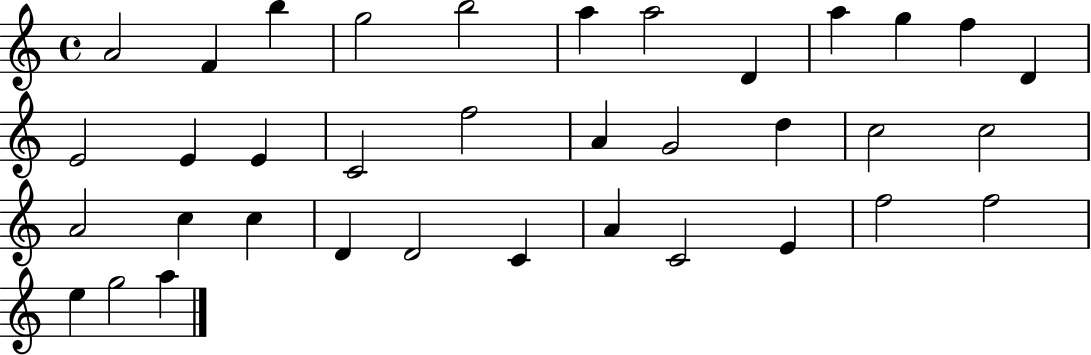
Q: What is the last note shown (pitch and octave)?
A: A5